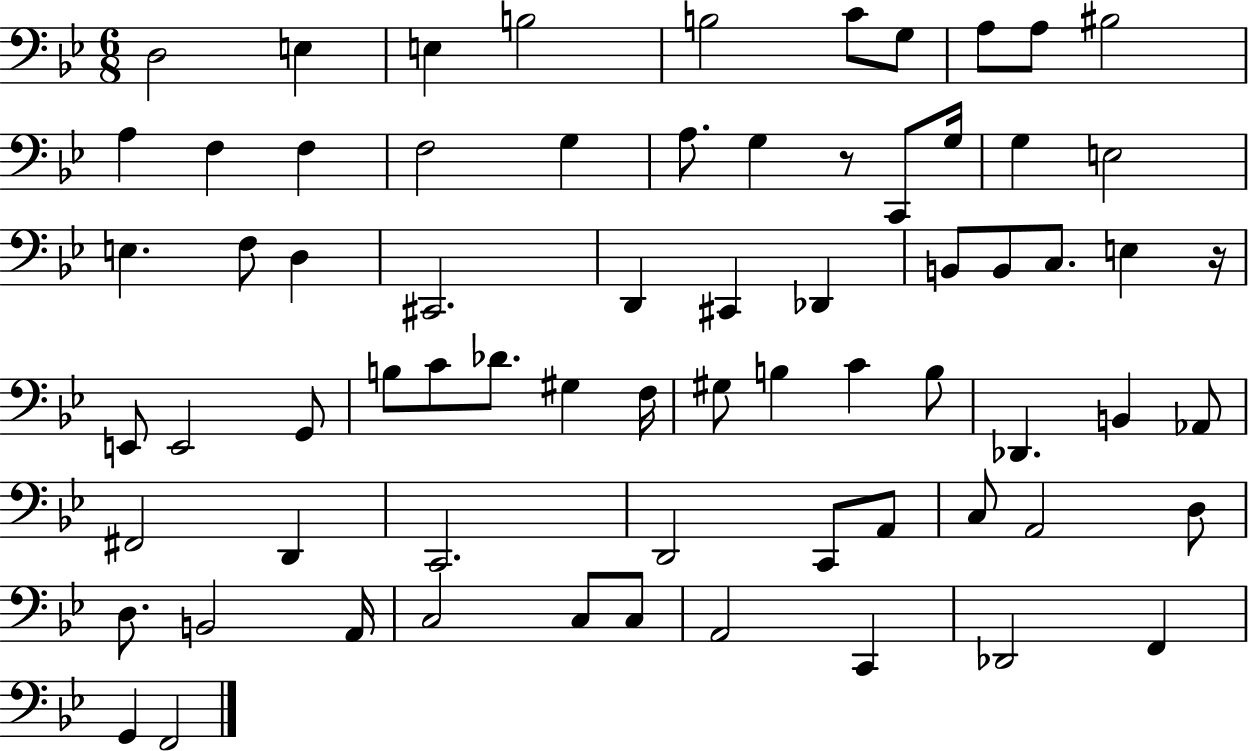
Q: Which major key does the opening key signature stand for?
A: Bb major